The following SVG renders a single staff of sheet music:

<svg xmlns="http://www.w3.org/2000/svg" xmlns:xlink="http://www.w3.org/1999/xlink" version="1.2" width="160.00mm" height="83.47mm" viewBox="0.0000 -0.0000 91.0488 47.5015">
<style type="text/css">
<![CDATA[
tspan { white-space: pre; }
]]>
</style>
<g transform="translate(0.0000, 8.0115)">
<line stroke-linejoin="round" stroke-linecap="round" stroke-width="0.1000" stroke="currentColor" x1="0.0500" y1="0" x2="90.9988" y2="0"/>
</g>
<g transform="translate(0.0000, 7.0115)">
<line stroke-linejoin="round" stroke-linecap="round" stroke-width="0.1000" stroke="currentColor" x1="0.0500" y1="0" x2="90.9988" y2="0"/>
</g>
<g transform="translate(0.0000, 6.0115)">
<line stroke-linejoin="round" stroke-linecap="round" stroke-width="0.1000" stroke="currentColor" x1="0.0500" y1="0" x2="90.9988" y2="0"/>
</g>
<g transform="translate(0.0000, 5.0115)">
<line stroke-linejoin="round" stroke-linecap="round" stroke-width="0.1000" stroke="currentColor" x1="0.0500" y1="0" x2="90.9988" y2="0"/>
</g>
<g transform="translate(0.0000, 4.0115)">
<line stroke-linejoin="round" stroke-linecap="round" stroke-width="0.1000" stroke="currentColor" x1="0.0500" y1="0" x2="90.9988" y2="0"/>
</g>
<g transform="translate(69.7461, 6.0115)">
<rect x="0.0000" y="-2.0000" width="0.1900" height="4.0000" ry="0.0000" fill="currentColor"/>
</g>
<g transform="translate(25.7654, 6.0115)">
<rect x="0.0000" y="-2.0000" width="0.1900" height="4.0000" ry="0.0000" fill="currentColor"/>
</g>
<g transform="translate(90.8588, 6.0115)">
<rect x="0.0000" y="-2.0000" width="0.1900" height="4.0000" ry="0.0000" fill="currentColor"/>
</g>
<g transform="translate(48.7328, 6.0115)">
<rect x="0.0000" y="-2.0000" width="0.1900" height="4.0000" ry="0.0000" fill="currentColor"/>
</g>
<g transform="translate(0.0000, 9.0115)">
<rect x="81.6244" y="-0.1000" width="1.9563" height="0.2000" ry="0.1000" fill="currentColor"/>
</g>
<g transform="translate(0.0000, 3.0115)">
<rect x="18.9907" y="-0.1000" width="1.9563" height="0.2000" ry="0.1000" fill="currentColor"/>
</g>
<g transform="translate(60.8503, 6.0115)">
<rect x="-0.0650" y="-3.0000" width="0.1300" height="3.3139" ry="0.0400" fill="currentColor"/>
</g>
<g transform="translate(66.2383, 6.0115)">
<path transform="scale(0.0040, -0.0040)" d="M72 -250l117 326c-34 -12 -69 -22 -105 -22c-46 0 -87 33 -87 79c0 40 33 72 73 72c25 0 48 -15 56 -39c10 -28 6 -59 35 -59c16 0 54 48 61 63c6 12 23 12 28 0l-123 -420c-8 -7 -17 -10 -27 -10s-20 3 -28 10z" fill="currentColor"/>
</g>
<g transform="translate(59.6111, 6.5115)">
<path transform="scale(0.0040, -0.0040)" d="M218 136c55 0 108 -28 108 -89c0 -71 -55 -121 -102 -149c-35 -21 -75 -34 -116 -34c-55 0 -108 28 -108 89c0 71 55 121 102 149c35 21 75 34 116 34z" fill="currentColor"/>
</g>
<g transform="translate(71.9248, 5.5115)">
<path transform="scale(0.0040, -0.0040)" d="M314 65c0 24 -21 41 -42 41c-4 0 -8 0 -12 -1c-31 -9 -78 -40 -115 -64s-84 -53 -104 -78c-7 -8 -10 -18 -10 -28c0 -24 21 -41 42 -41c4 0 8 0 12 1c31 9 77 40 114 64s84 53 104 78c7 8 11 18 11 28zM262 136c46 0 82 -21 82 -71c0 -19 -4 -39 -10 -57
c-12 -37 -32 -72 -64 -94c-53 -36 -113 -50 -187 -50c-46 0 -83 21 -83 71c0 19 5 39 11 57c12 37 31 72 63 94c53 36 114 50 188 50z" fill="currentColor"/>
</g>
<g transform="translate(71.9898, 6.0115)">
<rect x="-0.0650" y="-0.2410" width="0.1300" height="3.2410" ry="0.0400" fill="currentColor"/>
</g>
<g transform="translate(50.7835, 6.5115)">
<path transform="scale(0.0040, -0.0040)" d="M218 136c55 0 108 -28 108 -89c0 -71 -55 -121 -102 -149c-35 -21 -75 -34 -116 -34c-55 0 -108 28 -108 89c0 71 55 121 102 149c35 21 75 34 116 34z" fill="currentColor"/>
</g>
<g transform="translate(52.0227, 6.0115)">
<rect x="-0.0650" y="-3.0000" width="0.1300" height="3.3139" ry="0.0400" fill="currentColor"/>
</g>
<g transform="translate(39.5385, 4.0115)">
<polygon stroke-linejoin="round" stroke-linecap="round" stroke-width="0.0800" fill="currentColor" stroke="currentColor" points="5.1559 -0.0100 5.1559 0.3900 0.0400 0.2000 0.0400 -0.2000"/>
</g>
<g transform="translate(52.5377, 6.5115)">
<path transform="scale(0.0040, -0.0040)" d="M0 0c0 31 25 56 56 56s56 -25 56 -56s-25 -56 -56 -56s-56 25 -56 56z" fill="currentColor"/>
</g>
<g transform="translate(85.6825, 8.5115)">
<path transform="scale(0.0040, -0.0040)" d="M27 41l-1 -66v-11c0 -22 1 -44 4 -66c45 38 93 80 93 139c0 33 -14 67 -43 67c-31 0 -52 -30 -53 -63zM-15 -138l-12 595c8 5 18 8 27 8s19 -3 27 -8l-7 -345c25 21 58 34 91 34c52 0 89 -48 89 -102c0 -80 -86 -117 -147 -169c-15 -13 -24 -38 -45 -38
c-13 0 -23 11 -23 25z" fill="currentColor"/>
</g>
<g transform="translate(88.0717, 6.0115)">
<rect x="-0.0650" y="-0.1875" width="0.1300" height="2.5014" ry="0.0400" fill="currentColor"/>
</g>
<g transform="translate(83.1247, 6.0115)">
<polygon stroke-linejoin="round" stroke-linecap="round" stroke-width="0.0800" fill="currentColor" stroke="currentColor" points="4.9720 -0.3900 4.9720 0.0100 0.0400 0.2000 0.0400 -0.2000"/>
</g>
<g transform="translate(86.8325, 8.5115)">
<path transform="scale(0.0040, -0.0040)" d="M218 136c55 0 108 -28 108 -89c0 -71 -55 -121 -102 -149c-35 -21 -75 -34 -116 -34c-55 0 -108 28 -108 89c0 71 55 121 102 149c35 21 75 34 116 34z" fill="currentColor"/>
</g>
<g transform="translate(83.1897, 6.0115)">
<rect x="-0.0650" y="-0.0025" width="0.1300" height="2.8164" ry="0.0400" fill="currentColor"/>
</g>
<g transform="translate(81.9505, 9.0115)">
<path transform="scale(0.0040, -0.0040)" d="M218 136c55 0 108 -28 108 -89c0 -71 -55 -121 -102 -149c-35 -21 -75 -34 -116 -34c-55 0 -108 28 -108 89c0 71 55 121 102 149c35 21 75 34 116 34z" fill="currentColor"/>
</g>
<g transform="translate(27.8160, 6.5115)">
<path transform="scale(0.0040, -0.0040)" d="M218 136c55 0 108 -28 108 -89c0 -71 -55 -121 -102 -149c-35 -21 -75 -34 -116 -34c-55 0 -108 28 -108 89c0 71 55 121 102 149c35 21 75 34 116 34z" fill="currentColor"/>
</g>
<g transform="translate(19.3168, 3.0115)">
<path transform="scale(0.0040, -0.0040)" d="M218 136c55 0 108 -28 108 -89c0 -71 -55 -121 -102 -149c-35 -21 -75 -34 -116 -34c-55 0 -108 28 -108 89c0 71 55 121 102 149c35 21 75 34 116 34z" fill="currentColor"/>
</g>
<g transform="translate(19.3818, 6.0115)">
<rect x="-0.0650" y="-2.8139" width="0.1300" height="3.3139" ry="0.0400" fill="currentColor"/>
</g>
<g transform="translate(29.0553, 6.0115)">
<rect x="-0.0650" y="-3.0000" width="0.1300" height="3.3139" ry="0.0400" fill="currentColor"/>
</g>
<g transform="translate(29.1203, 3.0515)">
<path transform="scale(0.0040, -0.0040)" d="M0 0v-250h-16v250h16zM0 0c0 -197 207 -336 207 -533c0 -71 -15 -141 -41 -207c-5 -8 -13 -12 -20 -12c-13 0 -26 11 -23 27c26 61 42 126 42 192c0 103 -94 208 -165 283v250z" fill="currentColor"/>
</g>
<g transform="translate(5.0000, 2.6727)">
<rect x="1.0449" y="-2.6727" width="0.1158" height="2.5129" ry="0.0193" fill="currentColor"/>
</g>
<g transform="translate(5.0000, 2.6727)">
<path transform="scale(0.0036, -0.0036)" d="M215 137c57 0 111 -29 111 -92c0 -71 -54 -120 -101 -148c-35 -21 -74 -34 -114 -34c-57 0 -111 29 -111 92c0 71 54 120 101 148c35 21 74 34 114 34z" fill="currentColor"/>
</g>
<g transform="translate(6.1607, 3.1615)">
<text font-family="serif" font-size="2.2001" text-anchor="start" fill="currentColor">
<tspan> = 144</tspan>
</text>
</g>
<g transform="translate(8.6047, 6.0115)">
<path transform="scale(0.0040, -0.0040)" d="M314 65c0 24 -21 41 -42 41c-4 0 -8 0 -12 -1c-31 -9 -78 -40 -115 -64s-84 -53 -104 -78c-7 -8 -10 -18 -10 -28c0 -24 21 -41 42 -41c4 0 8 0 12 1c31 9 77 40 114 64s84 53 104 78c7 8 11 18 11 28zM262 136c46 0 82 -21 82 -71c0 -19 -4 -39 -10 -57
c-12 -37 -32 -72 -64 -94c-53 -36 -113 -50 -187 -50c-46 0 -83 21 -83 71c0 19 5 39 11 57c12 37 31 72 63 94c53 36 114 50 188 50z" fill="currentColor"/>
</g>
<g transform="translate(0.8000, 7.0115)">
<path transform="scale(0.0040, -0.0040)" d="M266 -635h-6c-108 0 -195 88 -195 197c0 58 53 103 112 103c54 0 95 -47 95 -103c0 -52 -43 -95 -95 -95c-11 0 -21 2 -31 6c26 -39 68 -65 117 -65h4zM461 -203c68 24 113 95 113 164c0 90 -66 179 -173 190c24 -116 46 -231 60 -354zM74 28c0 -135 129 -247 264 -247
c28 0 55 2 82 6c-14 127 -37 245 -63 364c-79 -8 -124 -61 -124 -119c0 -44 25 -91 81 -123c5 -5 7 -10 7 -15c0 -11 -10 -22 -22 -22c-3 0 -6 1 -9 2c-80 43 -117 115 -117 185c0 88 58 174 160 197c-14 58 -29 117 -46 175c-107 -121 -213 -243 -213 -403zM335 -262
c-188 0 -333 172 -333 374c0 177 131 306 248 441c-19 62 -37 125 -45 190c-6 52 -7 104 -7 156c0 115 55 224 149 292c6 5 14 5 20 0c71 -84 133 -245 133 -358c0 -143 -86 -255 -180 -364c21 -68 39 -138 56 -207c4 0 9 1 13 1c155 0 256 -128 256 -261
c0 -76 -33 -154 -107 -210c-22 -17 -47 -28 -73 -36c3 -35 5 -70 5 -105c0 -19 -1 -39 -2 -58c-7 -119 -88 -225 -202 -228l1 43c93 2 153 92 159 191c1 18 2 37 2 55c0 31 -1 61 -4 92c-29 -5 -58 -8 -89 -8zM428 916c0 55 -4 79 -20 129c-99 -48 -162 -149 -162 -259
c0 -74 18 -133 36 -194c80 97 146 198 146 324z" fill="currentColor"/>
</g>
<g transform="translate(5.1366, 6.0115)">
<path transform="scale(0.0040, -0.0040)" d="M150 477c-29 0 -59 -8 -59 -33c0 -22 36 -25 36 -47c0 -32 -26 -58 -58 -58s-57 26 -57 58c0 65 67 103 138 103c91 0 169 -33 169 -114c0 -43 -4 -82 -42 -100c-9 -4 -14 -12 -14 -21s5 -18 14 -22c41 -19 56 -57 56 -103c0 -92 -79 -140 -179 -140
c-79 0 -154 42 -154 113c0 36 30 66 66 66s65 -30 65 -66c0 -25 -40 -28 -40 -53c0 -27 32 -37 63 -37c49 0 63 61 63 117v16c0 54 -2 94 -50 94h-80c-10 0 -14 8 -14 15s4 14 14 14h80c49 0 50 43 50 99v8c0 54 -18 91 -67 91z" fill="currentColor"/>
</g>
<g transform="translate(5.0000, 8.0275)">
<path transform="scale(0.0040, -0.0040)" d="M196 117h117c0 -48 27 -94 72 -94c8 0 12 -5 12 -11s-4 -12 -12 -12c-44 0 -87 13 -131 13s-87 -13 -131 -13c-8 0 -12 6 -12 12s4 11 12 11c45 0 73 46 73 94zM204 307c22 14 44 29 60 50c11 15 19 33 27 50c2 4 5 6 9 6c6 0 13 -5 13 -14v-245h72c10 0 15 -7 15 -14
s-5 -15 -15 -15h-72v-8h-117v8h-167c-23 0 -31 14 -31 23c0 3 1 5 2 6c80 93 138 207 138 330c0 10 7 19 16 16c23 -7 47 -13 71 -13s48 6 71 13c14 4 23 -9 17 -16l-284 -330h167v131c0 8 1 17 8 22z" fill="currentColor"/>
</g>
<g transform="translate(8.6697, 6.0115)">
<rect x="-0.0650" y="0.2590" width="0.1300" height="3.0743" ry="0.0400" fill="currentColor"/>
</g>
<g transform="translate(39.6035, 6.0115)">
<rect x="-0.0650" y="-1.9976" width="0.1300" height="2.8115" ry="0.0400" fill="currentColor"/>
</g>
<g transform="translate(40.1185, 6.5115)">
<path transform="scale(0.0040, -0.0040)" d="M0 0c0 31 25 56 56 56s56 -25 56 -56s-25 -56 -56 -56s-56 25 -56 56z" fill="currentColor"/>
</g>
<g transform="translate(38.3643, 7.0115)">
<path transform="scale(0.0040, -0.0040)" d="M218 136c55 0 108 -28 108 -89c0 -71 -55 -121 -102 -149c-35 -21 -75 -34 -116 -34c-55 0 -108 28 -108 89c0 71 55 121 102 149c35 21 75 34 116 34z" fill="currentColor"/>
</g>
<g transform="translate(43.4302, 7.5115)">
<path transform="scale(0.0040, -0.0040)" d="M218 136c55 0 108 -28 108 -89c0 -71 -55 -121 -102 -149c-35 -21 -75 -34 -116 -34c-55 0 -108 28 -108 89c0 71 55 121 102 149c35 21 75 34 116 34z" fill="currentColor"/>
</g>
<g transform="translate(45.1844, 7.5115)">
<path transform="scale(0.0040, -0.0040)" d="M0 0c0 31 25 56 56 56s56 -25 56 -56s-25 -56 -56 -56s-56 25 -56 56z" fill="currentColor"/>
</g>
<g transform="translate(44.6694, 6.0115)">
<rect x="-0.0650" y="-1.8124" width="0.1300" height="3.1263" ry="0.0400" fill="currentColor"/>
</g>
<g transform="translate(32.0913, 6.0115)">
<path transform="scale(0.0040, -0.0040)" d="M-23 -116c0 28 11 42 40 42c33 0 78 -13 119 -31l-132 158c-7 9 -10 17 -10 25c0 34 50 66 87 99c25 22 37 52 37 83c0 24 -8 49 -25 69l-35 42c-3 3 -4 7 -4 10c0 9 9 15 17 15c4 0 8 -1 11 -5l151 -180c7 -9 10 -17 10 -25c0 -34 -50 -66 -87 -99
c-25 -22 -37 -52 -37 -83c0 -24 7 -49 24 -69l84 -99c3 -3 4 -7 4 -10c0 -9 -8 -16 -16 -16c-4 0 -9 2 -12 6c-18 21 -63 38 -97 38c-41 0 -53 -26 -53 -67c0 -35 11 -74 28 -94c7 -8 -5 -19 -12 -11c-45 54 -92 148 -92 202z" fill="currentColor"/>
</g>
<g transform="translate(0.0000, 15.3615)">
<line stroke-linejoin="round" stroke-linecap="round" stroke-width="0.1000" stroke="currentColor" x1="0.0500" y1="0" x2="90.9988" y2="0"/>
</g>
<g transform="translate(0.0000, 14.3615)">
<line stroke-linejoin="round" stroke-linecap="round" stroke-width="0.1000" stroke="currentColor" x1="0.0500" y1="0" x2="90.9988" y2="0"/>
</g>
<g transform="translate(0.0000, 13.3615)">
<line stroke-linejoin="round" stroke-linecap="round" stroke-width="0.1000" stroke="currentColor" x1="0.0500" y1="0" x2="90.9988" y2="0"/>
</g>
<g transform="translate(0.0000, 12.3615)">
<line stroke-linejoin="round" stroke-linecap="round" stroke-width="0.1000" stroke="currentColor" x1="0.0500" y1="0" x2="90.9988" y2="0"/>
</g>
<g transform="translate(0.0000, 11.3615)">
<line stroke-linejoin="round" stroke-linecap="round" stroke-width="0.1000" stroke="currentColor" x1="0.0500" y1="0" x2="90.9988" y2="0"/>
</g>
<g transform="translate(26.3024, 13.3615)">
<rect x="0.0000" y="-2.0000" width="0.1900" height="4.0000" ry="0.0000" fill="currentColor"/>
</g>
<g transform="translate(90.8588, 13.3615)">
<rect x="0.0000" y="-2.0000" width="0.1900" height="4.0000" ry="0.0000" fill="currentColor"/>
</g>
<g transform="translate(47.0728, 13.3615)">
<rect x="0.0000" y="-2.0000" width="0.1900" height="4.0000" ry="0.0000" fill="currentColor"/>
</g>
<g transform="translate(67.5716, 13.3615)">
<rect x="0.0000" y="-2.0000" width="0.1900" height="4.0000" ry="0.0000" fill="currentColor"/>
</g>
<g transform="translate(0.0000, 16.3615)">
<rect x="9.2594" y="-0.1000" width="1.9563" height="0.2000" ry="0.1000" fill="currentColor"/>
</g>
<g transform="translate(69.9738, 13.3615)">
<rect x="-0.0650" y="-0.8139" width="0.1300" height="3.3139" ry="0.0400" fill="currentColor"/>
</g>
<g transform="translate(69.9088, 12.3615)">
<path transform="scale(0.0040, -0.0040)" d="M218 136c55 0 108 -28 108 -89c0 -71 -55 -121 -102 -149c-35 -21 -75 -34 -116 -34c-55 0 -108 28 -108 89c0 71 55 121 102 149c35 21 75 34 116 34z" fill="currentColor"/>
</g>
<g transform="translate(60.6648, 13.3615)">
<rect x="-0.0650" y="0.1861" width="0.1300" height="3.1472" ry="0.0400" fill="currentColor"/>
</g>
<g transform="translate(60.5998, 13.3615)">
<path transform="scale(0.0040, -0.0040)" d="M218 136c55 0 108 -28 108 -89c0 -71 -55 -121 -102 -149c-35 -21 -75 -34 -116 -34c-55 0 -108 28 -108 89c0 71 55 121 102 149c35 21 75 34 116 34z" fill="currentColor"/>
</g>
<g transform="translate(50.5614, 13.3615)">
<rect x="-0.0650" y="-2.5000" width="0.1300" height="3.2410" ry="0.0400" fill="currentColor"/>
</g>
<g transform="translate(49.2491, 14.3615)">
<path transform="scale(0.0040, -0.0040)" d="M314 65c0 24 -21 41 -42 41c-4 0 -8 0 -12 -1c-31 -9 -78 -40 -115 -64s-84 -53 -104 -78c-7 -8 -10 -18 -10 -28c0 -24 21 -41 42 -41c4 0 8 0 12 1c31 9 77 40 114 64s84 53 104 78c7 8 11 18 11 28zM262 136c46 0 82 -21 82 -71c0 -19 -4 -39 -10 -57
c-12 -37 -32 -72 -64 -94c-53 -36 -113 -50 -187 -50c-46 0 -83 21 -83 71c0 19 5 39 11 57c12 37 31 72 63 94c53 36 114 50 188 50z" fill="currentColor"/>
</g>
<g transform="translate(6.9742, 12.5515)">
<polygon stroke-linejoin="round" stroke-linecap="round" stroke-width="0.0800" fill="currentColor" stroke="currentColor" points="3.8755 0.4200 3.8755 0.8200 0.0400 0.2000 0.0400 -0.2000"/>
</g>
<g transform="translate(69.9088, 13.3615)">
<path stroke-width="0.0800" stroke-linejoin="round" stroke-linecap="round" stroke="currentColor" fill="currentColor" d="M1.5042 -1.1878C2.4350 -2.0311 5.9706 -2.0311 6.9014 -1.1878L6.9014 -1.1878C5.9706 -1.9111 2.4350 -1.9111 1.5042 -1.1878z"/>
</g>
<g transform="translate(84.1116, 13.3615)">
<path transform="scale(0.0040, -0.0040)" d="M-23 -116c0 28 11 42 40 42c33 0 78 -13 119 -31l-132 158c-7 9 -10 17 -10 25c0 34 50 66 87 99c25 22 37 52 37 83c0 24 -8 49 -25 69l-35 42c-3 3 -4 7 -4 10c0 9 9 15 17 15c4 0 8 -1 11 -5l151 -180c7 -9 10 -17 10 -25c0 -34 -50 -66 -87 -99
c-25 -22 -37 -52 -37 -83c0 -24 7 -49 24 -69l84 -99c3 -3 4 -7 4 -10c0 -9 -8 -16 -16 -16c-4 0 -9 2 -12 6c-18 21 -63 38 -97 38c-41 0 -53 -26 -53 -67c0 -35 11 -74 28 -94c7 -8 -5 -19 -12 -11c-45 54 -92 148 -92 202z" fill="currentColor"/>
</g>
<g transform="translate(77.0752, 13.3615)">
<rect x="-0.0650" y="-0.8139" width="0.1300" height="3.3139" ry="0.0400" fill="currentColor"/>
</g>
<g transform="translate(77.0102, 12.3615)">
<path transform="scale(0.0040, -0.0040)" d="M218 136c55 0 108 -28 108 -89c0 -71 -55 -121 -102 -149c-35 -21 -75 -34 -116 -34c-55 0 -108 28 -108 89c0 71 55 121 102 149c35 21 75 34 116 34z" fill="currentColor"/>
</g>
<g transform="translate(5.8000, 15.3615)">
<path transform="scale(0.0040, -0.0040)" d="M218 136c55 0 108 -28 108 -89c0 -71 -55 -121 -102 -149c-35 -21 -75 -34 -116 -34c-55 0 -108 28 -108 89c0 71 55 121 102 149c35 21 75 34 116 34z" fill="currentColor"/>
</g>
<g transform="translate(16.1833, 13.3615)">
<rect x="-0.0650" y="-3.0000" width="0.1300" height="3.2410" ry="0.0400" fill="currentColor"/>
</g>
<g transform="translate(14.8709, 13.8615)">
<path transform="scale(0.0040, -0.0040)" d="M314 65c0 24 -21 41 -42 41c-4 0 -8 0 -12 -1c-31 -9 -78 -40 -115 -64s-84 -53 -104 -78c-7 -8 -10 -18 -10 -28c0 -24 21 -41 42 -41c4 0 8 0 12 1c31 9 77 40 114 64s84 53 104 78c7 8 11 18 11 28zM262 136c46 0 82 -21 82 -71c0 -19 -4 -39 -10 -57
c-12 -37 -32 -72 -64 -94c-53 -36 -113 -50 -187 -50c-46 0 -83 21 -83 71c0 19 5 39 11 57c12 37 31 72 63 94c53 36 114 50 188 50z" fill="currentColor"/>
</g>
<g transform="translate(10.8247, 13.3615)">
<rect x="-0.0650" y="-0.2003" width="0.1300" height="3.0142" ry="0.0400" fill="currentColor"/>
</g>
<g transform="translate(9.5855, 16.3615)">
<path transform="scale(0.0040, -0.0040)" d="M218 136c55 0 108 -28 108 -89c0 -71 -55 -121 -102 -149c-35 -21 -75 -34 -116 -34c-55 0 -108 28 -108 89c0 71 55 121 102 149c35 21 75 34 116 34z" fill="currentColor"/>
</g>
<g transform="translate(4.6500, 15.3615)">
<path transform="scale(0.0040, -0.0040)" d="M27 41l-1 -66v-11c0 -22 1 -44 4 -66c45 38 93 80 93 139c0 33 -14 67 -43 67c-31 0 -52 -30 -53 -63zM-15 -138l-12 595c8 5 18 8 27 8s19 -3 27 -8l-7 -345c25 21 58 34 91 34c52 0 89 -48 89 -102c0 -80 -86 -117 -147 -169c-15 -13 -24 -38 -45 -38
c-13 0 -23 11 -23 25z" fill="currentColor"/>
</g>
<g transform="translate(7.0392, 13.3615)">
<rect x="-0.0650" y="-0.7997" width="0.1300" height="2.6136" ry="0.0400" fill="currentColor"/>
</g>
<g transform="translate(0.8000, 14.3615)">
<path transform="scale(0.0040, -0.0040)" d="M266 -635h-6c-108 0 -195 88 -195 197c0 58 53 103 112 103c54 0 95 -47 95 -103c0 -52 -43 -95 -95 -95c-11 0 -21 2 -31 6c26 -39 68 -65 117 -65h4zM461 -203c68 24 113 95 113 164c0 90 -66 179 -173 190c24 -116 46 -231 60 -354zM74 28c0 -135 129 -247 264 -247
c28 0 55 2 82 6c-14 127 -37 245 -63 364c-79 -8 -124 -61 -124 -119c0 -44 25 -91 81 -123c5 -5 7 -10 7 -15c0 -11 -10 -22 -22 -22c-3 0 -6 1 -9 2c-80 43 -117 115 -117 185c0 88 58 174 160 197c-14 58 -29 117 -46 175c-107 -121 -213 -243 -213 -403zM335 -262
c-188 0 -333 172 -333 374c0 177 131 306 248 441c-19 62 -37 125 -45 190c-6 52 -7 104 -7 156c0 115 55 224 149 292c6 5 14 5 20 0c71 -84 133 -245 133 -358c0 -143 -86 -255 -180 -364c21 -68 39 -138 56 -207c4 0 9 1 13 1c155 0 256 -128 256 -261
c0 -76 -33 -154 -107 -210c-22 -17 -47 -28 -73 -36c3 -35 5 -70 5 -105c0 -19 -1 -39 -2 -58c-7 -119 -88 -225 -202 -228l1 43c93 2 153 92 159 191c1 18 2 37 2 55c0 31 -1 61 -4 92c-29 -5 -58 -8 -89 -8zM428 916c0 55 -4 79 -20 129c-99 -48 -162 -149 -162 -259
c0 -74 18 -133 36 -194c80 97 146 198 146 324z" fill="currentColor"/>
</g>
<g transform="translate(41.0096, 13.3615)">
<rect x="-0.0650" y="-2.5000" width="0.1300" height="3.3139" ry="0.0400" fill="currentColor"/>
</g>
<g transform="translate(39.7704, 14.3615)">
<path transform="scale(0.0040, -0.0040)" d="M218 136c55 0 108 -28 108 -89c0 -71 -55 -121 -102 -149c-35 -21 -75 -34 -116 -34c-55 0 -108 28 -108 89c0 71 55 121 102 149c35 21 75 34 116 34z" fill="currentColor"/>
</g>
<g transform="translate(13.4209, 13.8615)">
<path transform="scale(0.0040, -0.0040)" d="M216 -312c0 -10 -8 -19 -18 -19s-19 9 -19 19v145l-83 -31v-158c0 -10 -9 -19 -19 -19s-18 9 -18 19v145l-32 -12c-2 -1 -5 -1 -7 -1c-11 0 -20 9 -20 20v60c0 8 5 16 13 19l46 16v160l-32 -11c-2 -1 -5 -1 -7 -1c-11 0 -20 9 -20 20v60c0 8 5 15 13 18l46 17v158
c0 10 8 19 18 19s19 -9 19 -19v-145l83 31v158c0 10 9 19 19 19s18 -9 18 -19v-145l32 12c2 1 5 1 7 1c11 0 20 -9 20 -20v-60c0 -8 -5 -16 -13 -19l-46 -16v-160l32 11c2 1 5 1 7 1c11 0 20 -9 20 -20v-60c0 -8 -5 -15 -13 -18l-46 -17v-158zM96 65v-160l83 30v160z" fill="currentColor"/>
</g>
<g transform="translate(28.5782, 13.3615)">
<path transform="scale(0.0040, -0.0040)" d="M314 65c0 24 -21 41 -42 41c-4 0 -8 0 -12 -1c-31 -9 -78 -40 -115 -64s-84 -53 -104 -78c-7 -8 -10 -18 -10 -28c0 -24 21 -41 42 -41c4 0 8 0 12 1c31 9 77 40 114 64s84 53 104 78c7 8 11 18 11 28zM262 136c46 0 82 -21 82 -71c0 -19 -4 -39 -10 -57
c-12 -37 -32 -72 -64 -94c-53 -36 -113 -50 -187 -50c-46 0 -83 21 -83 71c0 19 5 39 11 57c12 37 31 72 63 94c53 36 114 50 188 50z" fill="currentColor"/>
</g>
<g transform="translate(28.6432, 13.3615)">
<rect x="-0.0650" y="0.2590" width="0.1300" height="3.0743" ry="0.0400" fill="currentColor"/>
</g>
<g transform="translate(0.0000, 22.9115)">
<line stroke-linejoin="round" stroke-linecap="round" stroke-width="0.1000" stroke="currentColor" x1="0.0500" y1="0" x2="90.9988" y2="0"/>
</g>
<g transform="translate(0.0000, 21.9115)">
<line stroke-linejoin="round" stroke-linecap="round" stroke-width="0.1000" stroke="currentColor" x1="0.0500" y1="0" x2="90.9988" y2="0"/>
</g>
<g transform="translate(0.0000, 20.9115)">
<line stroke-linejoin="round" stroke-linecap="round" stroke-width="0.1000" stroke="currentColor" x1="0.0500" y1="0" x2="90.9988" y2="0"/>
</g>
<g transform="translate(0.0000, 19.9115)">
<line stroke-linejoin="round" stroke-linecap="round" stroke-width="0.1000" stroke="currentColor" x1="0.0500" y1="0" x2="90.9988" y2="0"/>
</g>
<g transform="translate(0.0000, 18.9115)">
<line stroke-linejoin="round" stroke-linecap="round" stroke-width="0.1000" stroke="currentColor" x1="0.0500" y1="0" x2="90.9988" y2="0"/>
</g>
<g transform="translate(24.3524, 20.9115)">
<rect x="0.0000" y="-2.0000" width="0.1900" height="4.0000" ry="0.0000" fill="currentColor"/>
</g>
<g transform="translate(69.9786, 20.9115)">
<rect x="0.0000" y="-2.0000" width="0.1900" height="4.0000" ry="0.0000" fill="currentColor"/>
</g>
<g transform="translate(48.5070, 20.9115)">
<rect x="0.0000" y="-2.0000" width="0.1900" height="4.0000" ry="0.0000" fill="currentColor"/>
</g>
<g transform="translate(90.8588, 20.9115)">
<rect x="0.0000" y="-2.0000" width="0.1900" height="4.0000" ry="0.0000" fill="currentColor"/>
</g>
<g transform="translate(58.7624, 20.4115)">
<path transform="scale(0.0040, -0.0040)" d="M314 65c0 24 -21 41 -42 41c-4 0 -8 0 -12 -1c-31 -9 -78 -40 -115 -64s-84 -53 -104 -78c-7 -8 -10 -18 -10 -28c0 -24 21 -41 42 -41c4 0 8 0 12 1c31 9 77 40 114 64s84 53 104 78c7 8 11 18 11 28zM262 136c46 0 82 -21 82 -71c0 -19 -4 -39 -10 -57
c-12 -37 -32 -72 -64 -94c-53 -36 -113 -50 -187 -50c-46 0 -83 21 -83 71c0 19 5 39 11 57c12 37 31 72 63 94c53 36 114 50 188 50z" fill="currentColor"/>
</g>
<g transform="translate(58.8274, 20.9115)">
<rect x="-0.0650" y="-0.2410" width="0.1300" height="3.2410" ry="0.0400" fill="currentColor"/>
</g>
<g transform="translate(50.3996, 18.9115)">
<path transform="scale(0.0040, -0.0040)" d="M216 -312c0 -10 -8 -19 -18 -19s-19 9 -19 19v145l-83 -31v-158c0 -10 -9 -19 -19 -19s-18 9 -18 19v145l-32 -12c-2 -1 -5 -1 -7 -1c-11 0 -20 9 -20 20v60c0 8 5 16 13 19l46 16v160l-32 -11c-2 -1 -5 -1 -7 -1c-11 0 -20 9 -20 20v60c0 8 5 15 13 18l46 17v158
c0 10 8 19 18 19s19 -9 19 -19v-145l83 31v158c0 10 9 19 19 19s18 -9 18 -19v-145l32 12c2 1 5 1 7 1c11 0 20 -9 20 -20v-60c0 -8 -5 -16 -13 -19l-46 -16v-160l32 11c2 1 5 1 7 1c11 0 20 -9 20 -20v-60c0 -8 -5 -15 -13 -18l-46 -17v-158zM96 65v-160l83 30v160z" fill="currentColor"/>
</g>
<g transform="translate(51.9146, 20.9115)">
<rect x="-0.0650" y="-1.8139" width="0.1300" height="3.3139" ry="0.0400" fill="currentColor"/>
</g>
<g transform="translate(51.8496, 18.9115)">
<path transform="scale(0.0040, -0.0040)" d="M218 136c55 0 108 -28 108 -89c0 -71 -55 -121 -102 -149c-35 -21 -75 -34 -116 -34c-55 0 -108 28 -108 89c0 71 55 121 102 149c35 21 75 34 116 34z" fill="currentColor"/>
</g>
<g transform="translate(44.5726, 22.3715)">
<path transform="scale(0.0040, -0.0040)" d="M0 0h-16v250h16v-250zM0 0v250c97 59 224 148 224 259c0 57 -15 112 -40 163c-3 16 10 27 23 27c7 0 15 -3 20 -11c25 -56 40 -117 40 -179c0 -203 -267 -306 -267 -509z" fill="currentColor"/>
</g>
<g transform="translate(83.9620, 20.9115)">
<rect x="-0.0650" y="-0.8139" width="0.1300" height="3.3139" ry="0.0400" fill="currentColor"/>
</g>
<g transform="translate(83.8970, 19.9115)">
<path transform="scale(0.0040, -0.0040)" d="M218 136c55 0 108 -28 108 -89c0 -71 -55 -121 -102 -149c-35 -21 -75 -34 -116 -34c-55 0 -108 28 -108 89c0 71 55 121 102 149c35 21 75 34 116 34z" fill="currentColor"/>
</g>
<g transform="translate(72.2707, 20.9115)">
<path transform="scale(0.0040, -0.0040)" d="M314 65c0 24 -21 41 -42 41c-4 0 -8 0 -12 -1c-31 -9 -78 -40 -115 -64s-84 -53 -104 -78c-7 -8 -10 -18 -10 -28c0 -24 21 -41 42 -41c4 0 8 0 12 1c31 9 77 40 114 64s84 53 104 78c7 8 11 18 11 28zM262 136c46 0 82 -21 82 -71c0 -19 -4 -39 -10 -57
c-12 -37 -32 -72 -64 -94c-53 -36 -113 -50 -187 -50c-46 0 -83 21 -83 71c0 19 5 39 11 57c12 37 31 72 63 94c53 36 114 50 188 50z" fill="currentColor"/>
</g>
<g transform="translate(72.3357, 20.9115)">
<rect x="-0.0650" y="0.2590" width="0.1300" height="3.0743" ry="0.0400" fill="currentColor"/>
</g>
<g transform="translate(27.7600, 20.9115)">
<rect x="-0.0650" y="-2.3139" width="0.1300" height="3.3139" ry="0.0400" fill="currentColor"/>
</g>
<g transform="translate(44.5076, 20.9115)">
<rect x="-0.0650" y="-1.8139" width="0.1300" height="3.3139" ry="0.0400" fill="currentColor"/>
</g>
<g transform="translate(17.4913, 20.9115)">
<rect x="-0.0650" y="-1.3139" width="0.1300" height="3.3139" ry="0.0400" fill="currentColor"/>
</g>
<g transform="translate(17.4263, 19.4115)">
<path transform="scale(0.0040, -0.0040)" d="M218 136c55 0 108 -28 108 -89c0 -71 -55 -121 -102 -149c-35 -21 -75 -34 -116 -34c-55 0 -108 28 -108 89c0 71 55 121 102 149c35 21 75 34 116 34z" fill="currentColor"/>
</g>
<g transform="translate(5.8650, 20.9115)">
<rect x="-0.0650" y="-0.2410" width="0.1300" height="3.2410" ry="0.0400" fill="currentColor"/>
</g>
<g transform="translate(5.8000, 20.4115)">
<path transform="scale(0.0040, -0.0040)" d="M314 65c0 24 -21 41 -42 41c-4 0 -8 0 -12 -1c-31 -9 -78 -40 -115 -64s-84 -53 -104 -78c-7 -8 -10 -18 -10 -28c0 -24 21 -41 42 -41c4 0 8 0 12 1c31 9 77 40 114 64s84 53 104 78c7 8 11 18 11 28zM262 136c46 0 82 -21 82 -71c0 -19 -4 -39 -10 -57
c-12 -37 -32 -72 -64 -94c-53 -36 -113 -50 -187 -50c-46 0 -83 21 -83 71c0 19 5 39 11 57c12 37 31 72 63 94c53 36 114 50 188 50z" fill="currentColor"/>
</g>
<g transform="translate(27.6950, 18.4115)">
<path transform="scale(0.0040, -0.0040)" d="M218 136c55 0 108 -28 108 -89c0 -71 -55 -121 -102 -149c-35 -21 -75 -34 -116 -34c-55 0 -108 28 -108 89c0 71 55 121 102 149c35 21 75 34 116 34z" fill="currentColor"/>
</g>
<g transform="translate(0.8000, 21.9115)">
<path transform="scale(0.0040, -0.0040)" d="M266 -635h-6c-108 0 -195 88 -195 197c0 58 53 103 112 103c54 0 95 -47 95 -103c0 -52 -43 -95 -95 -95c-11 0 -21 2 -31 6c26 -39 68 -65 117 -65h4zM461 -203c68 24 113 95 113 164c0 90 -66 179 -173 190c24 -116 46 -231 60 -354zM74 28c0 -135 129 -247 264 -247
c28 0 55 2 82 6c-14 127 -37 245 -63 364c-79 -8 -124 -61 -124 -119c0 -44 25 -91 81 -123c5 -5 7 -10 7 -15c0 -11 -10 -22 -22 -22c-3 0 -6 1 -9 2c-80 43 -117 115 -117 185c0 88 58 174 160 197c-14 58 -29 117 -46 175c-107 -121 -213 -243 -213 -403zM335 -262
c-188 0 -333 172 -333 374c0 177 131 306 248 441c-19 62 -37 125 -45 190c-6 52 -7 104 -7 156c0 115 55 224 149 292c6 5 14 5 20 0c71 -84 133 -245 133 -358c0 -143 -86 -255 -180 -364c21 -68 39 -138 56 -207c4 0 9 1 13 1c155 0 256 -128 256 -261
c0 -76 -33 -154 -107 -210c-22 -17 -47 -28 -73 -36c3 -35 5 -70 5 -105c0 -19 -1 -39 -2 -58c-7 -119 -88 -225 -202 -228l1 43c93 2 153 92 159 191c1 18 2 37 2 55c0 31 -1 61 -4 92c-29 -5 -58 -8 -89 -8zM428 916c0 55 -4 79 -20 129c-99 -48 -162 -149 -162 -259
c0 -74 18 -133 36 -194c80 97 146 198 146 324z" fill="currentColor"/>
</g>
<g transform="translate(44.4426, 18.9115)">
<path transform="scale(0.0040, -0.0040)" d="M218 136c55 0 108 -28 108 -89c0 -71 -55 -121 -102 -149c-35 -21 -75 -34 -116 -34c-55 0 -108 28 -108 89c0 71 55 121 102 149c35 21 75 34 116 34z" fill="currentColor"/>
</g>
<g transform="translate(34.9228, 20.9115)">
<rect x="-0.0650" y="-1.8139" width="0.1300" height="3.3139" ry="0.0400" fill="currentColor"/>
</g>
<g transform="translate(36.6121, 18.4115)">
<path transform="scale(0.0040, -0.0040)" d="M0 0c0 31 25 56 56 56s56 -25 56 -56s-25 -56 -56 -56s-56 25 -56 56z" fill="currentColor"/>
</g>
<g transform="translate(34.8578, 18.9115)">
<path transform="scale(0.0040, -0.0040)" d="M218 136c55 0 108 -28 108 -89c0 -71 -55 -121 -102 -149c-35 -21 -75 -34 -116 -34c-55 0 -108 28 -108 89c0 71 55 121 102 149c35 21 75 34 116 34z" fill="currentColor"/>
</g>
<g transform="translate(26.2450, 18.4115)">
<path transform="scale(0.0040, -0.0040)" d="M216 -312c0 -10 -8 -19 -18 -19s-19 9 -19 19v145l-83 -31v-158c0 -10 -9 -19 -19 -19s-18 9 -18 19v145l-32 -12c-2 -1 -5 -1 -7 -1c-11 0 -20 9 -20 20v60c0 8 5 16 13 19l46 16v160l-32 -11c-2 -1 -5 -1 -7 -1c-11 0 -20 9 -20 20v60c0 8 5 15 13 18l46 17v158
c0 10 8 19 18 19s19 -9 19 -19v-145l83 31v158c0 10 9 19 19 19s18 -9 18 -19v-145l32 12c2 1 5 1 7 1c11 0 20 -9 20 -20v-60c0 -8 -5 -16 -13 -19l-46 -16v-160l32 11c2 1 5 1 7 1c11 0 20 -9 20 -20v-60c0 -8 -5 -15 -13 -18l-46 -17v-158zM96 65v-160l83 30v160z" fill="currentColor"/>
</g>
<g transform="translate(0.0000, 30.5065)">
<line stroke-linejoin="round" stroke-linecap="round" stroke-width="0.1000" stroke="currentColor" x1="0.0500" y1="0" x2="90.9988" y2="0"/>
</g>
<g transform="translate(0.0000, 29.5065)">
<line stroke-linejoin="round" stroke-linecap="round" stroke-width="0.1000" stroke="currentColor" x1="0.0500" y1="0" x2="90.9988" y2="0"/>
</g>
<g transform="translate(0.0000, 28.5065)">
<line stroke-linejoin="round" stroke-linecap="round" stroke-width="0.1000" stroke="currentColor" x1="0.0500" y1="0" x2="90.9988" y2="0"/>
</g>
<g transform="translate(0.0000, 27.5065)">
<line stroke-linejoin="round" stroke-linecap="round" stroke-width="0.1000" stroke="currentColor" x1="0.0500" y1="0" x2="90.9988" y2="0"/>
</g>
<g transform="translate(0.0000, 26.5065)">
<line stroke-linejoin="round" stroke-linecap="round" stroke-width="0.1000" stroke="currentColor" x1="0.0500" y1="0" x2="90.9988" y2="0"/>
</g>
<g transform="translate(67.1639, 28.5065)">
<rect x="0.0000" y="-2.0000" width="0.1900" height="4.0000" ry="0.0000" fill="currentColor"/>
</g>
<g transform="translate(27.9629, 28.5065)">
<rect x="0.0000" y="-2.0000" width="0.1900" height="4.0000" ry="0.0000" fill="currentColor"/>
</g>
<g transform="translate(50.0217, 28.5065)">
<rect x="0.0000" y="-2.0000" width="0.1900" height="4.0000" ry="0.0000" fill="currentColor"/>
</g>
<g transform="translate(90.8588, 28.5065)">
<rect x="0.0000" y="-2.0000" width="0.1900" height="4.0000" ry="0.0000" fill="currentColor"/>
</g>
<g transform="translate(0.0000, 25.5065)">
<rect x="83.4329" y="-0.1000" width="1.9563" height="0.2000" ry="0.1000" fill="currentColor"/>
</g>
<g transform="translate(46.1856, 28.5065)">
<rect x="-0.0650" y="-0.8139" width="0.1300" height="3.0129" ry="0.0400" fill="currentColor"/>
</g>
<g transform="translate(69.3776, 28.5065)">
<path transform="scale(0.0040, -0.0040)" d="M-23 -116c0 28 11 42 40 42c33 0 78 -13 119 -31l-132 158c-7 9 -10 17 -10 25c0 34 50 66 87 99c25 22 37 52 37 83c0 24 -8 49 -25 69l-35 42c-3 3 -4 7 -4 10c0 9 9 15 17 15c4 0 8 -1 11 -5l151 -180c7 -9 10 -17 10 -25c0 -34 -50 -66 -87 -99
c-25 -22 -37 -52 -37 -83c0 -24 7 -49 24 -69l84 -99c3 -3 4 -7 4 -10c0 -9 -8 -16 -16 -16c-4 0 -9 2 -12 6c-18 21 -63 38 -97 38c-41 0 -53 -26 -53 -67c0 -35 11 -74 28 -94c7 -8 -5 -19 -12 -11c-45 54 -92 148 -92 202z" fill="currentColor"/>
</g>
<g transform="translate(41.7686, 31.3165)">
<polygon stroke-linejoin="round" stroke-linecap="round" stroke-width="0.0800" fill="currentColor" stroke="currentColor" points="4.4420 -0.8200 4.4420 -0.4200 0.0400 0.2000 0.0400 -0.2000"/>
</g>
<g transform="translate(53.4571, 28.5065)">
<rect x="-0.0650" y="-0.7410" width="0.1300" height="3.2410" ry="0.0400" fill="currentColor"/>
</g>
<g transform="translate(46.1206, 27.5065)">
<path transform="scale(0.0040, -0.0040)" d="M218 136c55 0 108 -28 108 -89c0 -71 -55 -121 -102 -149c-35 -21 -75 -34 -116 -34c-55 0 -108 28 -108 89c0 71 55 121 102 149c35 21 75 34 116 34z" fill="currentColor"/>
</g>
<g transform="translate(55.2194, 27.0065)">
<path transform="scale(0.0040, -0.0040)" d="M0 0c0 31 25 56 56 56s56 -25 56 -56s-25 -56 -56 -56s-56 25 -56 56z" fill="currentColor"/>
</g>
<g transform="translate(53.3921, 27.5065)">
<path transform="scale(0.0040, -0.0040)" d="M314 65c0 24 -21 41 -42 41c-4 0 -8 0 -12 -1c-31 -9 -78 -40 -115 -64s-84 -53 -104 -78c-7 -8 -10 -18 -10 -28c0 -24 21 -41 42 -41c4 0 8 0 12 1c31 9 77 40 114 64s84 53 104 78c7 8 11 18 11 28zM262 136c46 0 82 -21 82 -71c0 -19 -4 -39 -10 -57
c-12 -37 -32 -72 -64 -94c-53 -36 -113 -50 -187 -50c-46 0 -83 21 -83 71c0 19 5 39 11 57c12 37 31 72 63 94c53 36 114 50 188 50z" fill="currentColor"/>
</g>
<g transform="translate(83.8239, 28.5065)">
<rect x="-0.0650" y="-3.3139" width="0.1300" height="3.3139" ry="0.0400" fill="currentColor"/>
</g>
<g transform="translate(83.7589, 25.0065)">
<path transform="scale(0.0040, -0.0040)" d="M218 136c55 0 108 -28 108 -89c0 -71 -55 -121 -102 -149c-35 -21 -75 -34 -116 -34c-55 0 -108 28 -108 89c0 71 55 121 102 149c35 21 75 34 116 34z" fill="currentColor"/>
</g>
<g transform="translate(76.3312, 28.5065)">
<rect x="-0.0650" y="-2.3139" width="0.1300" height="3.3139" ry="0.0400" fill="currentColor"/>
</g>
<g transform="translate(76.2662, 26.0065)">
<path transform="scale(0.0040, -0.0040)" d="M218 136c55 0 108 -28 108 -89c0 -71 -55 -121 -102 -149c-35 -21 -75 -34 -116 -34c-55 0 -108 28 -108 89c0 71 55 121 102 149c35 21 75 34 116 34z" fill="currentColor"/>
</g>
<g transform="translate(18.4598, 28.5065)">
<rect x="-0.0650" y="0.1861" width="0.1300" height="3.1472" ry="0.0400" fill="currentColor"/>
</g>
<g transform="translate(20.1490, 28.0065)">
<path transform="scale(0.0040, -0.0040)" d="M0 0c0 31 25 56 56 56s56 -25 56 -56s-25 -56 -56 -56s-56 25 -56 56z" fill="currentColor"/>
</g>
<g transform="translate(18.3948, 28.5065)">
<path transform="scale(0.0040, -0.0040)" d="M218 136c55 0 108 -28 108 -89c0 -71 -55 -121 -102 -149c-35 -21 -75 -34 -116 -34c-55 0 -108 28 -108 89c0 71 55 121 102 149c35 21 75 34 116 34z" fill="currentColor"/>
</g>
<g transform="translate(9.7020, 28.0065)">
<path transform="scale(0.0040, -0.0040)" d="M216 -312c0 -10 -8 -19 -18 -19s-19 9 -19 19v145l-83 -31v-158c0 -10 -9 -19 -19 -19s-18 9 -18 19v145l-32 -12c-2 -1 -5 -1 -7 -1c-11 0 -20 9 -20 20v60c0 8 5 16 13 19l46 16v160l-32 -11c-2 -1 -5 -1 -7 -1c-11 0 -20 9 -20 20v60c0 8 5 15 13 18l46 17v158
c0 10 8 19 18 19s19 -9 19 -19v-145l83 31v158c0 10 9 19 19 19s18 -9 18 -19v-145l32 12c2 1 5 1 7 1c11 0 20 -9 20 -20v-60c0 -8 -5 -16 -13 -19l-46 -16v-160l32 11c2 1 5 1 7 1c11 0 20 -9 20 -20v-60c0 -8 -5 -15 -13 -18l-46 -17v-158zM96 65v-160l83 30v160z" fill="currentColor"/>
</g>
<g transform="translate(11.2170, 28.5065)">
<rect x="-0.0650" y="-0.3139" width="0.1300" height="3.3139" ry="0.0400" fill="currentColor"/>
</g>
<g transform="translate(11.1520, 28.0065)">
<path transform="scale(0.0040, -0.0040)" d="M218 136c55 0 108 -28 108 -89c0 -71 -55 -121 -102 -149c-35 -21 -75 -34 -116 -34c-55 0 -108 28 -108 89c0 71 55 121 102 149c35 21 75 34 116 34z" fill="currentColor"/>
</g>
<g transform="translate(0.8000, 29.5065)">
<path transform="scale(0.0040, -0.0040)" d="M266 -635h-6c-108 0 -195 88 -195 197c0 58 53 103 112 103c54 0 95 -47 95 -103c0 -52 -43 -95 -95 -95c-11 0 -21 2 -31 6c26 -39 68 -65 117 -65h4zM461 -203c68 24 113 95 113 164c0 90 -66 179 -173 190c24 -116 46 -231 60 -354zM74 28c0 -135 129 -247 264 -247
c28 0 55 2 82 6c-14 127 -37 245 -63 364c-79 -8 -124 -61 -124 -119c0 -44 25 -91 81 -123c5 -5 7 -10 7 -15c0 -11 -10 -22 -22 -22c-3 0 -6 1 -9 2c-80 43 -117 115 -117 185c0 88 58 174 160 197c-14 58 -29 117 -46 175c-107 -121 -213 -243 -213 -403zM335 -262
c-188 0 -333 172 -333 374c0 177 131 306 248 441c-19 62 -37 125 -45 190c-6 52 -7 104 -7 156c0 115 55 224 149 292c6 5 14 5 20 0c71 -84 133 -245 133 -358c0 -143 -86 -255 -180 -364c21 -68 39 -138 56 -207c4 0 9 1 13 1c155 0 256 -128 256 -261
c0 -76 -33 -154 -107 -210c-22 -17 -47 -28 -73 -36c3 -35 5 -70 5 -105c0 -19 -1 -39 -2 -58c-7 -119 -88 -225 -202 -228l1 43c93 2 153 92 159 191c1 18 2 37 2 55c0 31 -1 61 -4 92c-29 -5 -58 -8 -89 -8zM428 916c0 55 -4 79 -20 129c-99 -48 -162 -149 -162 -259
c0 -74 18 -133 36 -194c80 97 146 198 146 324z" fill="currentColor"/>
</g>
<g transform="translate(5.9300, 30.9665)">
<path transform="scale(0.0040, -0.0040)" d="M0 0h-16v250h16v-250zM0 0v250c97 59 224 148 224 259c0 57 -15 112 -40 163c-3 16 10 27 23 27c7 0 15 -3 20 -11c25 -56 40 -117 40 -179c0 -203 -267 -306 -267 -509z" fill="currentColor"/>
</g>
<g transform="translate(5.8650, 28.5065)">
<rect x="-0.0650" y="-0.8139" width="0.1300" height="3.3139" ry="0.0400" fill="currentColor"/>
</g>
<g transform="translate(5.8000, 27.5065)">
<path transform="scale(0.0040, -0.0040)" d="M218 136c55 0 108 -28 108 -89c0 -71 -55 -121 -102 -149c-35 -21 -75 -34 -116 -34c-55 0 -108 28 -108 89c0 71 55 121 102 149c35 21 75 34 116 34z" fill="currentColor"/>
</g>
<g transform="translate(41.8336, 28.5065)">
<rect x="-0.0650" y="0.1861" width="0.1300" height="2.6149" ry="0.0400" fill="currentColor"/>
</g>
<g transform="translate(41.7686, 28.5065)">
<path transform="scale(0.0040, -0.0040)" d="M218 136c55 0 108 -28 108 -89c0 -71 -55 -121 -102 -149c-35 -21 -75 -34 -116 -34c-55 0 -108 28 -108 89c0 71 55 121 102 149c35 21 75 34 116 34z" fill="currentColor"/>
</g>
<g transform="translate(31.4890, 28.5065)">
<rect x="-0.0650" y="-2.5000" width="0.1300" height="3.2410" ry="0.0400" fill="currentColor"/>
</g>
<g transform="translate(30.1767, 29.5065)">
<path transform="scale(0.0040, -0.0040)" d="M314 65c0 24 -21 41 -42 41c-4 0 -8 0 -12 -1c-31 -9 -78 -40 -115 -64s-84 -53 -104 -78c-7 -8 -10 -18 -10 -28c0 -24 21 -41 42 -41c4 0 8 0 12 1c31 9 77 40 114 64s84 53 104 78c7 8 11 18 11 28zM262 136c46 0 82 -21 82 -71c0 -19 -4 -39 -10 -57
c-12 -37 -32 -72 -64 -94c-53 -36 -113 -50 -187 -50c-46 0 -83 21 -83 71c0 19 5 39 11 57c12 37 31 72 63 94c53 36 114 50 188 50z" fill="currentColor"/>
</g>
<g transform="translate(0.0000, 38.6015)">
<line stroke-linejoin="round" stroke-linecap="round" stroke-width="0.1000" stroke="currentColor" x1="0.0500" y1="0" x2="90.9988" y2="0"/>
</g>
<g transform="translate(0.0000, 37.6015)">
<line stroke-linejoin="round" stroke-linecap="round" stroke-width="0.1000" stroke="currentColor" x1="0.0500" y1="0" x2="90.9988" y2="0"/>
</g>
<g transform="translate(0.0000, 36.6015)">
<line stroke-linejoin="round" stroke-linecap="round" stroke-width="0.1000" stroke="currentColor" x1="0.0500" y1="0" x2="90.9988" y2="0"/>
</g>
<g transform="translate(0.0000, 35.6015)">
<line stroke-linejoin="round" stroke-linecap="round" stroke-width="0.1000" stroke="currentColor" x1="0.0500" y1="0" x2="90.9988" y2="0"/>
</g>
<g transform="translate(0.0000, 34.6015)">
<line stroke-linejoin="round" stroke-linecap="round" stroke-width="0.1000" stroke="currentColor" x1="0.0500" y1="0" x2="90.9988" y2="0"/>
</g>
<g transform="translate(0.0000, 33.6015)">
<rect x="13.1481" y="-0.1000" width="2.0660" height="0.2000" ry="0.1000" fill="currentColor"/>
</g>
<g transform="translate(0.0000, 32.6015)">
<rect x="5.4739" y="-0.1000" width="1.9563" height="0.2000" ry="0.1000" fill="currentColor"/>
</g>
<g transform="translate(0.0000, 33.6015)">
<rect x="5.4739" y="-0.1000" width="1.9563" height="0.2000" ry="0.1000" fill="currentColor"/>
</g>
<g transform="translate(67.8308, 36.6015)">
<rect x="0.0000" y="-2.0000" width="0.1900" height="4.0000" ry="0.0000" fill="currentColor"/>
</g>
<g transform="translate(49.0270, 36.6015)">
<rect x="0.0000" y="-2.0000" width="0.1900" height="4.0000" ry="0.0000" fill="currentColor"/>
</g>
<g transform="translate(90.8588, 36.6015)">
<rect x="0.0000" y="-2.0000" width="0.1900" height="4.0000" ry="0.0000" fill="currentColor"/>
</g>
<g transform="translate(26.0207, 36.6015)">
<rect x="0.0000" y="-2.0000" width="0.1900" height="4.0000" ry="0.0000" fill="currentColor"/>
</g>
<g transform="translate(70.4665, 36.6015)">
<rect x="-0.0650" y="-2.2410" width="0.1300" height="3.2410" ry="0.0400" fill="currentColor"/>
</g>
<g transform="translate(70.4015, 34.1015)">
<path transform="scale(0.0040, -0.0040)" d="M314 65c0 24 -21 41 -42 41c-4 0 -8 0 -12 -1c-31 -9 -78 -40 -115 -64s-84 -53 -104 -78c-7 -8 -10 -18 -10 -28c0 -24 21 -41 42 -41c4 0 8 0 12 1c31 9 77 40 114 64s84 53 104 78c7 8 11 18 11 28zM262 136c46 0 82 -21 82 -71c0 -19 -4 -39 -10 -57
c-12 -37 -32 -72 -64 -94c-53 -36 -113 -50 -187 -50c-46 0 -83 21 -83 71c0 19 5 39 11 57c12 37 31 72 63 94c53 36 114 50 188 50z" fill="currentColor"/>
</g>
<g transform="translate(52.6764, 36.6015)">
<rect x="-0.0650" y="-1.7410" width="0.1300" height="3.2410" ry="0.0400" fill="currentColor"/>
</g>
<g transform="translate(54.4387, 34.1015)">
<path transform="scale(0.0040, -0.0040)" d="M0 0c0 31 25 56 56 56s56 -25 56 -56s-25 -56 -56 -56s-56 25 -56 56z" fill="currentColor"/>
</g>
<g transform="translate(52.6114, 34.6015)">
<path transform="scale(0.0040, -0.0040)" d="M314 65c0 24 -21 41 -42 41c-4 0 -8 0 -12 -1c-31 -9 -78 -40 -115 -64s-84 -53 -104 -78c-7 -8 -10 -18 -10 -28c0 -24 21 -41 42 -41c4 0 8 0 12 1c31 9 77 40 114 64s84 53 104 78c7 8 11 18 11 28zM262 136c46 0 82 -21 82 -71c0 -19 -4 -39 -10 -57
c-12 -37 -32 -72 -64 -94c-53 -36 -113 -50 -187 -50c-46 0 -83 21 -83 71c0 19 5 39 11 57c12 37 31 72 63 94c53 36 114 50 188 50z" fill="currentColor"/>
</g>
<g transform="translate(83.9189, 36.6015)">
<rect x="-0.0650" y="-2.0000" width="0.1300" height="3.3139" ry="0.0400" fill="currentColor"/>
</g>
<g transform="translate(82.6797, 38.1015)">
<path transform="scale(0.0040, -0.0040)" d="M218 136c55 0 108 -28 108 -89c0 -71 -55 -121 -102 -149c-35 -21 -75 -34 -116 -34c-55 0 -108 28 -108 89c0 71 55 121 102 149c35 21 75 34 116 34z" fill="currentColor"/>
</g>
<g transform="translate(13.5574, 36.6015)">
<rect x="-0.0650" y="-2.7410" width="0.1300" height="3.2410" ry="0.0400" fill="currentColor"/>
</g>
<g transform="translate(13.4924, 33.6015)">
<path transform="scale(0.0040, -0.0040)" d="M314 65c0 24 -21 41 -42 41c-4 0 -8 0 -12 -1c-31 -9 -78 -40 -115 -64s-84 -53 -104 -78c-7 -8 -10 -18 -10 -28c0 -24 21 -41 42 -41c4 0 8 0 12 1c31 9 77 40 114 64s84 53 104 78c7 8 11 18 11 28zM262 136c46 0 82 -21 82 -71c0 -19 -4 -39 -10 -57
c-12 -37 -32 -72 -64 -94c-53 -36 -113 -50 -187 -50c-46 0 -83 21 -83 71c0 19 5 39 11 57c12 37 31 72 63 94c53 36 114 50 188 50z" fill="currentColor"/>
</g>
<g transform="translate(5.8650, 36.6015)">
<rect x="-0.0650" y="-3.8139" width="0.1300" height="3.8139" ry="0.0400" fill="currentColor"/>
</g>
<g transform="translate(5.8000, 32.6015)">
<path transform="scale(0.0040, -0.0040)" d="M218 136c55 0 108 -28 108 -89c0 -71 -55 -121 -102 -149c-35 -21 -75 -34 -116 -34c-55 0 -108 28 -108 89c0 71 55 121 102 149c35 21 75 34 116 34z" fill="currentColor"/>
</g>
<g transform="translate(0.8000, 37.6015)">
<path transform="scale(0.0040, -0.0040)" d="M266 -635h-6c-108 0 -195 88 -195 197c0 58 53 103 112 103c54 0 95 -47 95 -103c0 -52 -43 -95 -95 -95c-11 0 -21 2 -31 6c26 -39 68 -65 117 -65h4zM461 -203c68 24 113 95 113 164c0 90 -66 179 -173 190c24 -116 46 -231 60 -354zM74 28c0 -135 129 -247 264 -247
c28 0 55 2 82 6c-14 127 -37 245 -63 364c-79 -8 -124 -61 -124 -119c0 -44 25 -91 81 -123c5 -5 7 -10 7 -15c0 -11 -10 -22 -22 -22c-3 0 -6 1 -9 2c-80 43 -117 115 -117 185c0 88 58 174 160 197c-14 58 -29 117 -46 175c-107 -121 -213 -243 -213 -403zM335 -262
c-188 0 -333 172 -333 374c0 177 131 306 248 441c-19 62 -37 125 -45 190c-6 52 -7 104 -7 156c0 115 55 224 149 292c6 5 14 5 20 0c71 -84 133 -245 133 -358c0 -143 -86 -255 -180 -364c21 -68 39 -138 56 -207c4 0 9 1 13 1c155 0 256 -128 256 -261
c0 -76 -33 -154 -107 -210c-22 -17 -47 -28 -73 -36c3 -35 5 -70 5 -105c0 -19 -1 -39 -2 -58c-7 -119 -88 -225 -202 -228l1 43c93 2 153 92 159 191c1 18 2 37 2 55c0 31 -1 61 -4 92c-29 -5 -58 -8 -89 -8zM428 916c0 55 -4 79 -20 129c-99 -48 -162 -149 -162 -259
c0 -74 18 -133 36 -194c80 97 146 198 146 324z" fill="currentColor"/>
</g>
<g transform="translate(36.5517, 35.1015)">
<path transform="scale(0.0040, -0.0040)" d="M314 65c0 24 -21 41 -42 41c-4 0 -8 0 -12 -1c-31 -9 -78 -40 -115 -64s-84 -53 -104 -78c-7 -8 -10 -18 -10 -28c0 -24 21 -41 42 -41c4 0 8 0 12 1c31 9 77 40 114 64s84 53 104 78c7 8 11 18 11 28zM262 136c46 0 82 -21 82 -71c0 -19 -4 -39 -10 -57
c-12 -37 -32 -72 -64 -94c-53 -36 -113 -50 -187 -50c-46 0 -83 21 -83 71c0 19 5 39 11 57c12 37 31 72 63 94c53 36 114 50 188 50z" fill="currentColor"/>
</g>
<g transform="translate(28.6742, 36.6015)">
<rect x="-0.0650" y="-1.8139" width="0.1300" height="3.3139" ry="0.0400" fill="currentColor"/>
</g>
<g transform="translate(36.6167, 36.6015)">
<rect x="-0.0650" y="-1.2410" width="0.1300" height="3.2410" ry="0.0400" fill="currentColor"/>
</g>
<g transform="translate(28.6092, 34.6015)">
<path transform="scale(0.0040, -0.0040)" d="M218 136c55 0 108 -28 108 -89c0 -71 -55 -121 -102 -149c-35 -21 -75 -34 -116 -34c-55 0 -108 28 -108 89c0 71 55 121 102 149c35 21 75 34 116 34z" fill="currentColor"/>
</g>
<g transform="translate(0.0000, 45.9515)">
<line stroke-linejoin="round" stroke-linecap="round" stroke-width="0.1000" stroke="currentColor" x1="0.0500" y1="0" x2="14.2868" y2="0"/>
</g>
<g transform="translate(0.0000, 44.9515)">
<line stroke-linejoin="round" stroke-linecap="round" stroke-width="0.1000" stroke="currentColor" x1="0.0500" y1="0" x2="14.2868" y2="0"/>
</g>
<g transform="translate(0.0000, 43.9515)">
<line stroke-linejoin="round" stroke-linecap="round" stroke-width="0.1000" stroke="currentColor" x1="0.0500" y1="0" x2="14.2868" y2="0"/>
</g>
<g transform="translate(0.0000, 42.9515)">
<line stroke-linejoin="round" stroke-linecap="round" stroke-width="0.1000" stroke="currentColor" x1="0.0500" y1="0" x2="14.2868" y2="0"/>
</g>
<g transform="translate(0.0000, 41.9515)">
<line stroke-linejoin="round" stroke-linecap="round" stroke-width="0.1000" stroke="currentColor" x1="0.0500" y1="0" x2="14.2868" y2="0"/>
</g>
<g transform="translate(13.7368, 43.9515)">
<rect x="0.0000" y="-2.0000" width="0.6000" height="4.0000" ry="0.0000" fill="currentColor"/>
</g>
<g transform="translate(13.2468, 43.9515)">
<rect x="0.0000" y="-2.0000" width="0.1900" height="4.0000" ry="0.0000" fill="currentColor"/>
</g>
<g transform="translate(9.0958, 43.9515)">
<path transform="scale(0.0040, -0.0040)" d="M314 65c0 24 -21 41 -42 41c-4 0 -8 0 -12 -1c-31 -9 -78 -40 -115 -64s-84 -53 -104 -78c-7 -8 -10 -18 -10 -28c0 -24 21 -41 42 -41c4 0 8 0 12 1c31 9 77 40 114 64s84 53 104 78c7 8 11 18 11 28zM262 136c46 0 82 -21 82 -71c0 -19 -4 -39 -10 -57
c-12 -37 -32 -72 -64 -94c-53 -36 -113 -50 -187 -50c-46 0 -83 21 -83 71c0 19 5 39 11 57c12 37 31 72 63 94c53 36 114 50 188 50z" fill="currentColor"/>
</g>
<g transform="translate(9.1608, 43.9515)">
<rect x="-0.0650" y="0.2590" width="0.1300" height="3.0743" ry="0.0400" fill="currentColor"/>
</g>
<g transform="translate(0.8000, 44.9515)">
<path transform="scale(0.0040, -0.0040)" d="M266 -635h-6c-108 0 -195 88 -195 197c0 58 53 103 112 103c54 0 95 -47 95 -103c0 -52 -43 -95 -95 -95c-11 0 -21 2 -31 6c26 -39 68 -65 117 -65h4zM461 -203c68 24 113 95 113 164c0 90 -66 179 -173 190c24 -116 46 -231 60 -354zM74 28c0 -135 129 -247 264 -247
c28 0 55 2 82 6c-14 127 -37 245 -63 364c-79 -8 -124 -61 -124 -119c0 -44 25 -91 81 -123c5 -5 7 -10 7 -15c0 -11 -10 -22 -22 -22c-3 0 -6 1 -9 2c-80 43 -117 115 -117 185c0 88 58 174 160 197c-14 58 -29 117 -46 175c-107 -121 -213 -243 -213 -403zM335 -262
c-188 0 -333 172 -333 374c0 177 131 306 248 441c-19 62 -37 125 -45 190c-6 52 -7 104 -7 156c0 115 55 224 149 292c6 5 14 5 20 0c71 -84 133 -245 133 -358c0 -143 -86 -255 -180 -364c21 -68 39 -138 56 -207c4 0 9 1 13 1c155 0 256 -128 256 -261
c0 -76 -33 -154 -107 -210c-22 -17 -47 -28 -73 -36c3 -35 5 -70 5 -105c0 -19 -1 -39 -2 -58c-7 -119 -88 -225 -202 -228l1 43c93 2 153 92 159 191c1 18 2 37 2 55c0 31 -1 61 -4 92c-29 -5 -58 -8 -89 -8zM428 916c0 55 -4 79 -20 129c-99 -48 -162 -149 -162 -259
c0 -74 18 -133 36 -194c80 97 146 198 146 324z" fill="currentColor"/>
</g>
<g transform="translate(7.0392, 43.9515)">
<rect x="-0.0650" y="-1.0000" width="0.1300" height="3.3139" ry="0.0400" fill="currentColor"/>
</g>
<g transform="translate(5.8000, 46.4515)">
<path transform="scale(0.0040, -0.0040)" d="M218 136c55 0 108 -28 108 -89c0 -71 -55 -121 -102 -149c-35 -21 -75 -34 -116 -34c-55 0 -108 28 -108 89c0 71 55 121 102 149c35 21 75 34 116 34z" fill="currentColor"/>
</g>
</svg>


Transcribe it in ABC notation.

X:1
T:
M:3/4
L:1/8
Q:1/4=144
K:C
B4 a2 | A z2 G3/2 F3/2 | A3 A2 z | c4 C _D |
_E C ^A4 | B4 G2 | G4 B2 | d2- d2 z2 |
c4 e2 | ^g2 f3 f | ^f2 c4 | B4 d2 |
d ^c2 B3 | G4 B d | d6 | z2 g2 b2 |
c'2 a4 | f2 e4 | f6 | g4 F2 |
D2 B4 |]